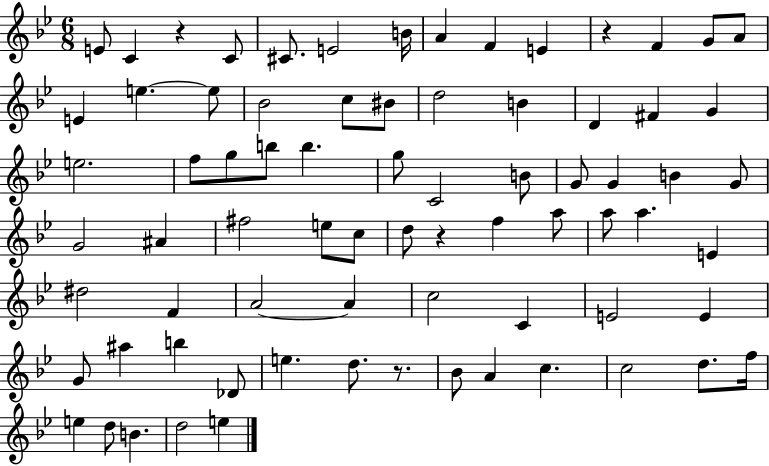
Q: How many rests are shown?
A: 4